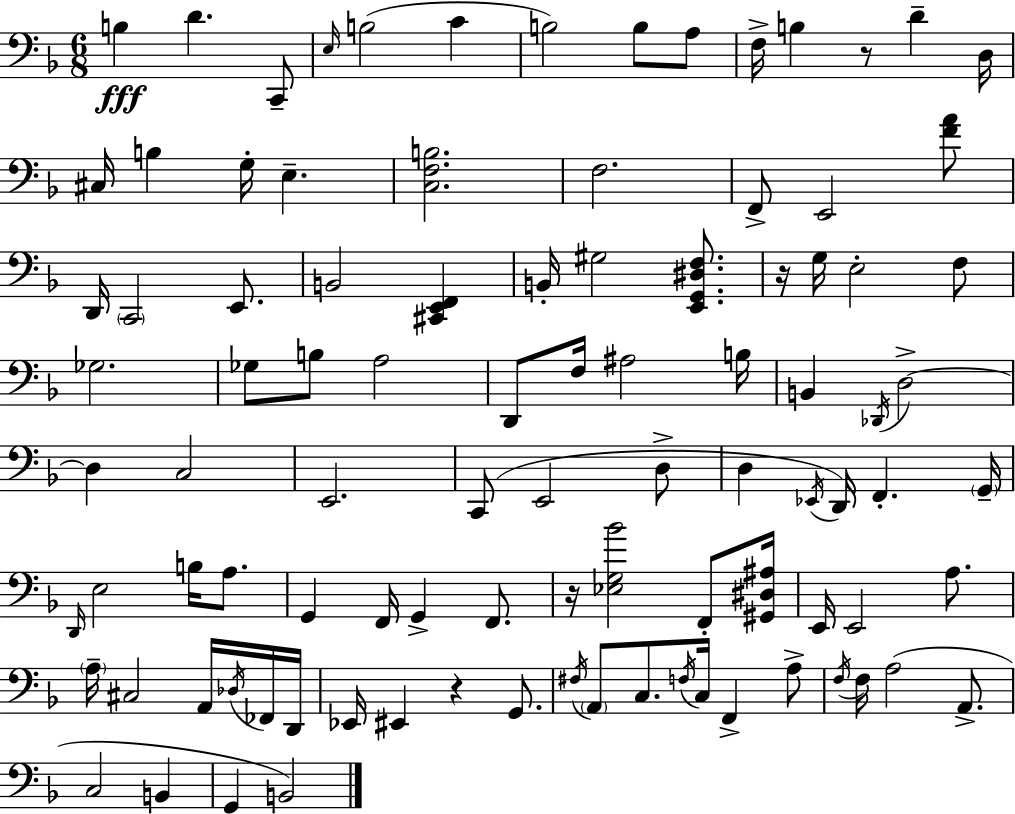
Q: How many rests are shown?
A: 4